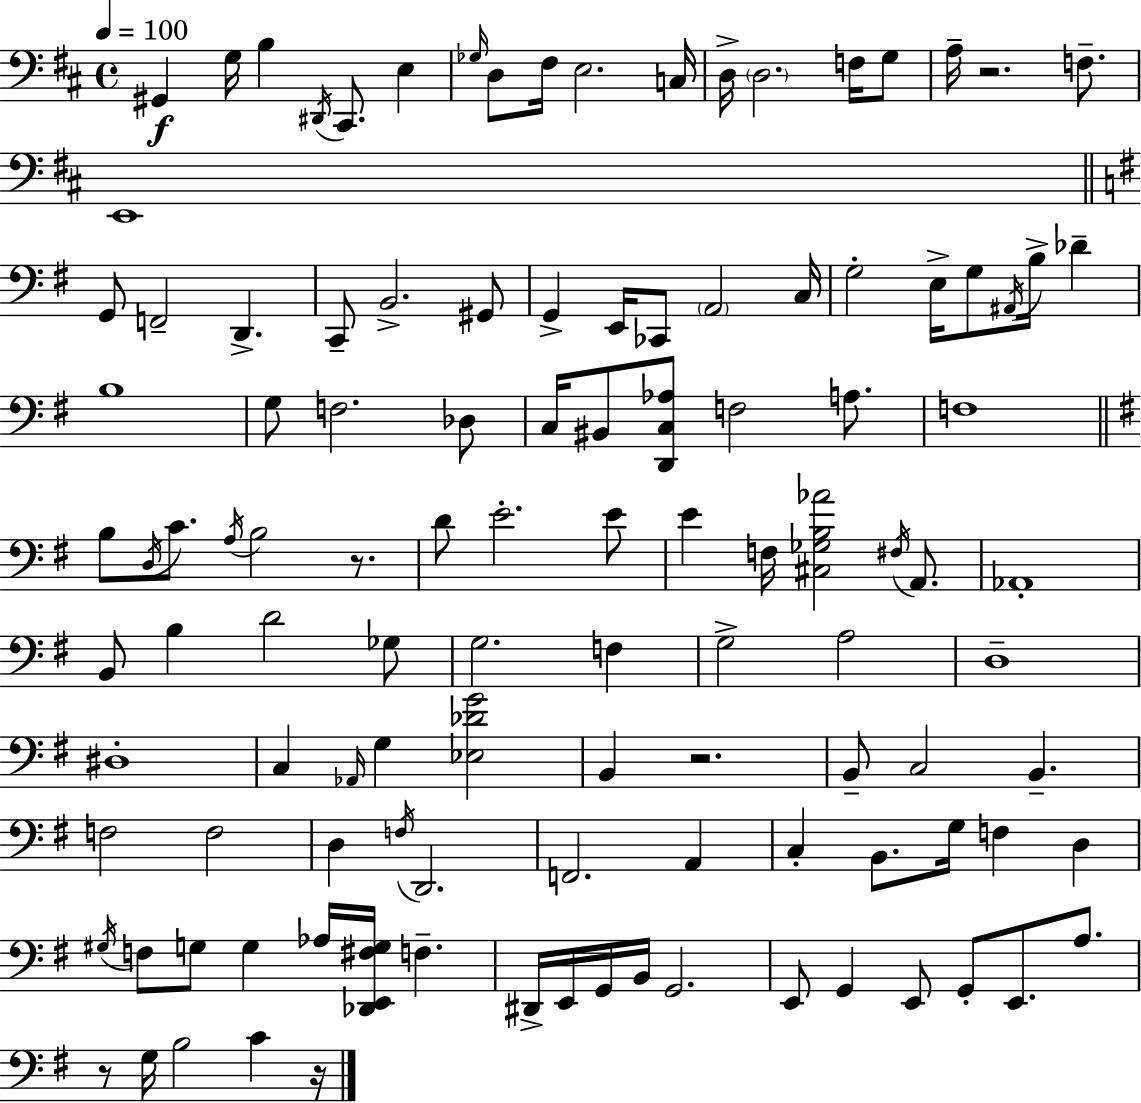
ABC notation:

X:1
T:
M:C
L:1/8
Q:1/4=100
K:D clef=bass
!f!^G,,2 =G,/2 B,2 {/^D,,/2} C,,3/2 E,2 | {_G,/2} D, F,/2 E,6 =C,/2 | !accent!D,/2 D,6 =F,/2 G, | !tenuto!A,/2 z6 !tenuto!=F,3/2 |
E,,8 ||
K:G clef=bass
G,, !tenuto!=F,,4 !accent!D,,3 | !tenuto!C,, !accent!B,,6 ^G,, | !accent!G,,2 E,,/2 _C,, A,,4 =C,/2 | .G,4 !accent!E,/2 G, {/^A,,/2} !accent!B,/2 !tenuto!_D2 |
B,8 | G, =F,6 _D, | C,/2 ^B,, [D,,C,_A,] =F,4 =A,3/2 | =F,8 ||
K:G clef=bass
B, {/D,/2} C3/2 {/A,/2} B,4 z3/2 | D .E6 E | E2 =F,/2 [^C,_G,B,_A]4 {/^F,/2} =A,,3/2 | ._A,,8 |
B,, B,2 D4 _G, | G,6 =F,2 | !accent!G,4 A,4 | !tenuto!D,8 |
.^D,8 | C,2 {_A,,/2} G,2 [_E,_DG]4 | B,,2 z6 | !tenuto!B,, C,4 !tenuto!B,,3 |
=F,4 =F,4 | D,2 {/=F,/2} D,,6 | =F,,6 A,,2 | .C,2 B,,3/2 G,/2 =F,2 D,2 |
{/^G,/2} =F, =G, =G,2 _A,/2 [_D,,E,,^F,=G,]/2 !tenuto!=F,3 | !accent!^D,,/2 E,,/2 G,,/2 B,,/2 G,,6 | E,, G,,2 E,, .G,, E,,3/2 A,3/2 | z G,/2 B,4 C2 z/2 |]